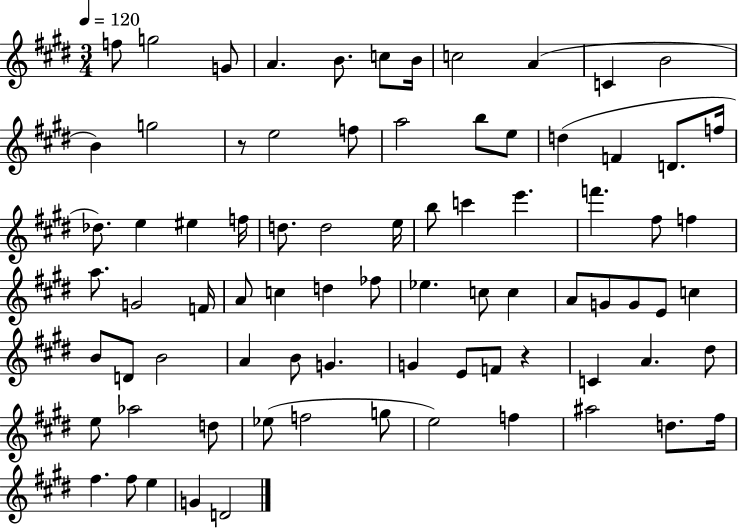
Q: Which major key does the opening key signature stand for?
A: E major